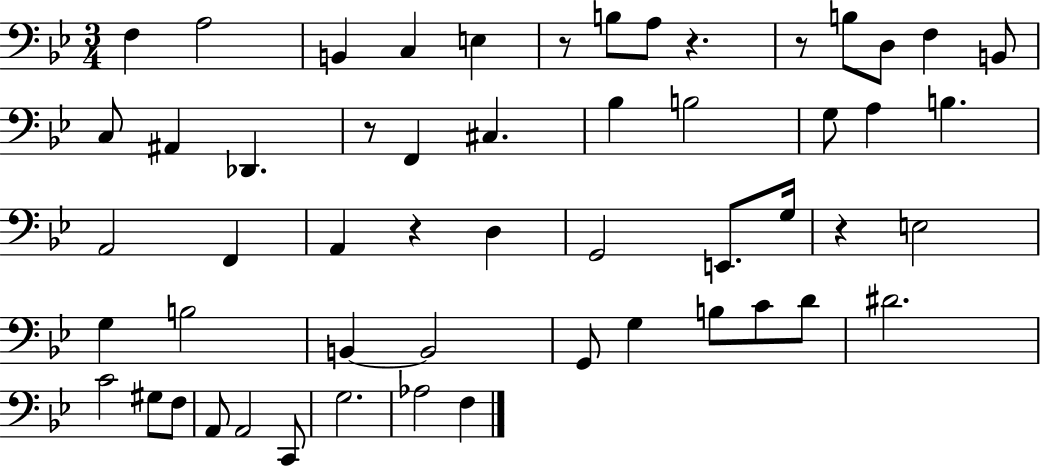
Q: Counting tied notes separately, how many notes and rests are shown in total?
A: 54